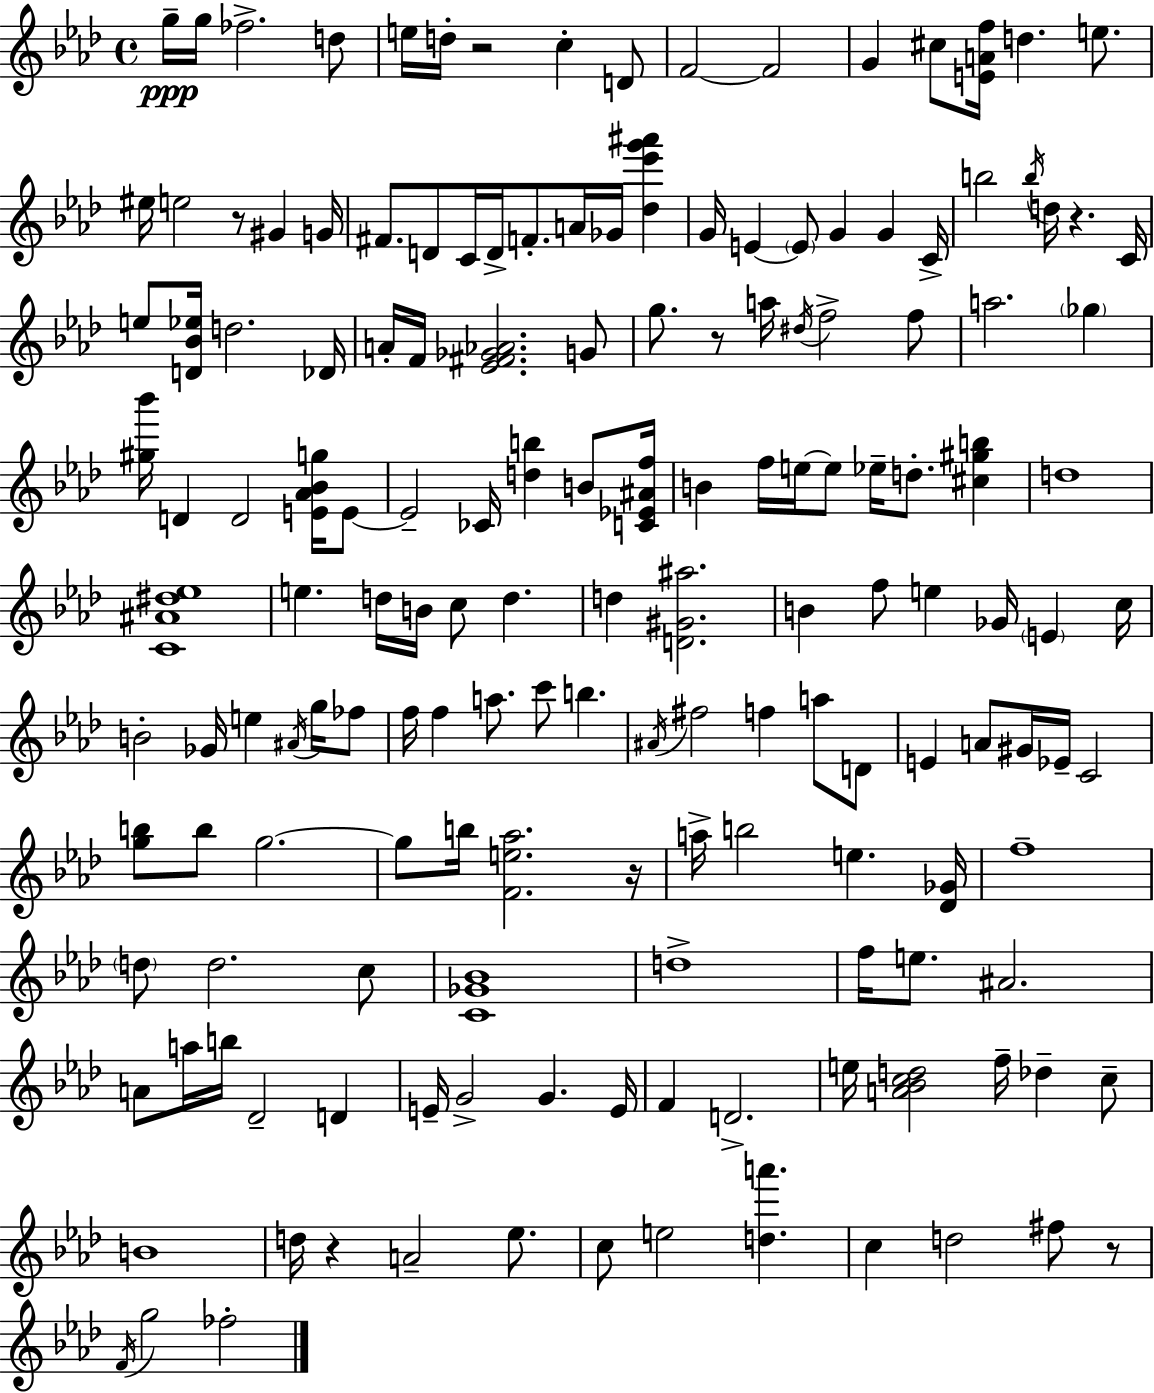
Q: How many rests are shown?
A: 7